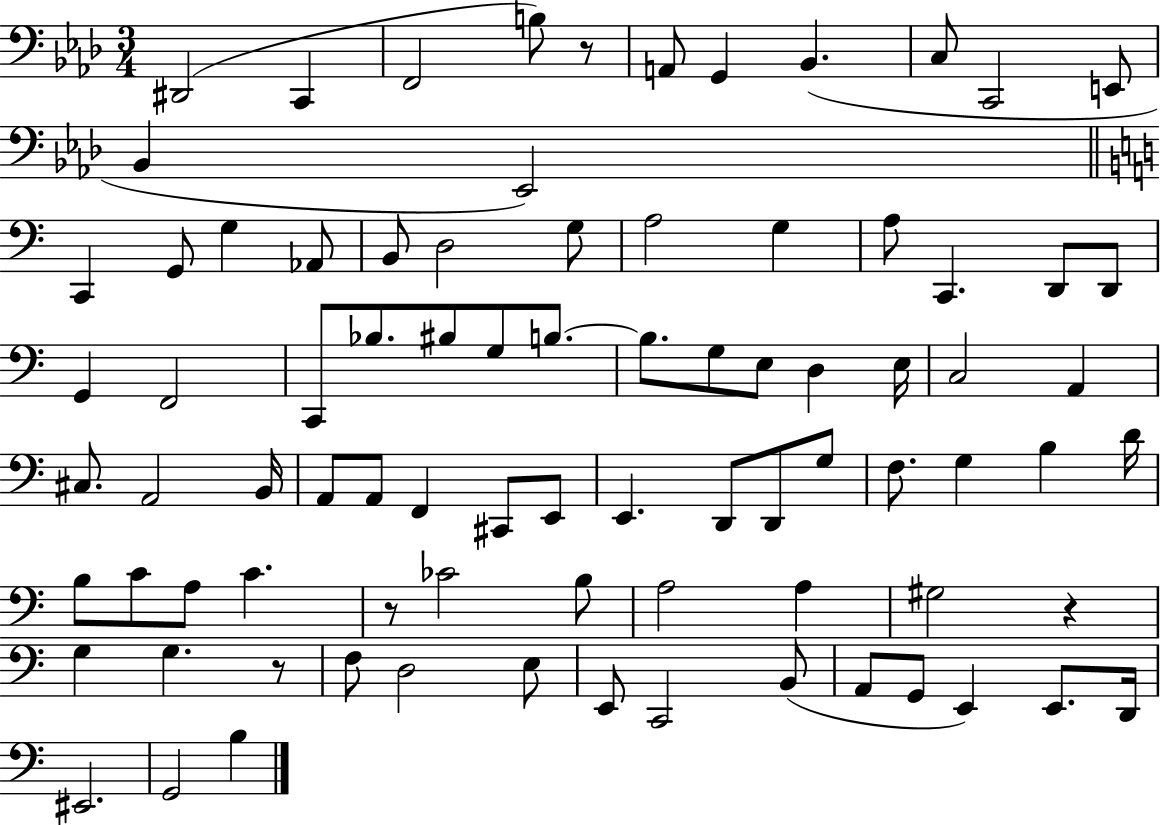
X:1
T:
M:3/4
L:1/8
K:Ab clef=bass
(^D,,4 C,,2 | F,,4 =B,) z | =A,, G,,2 (B,,3 | C, C,,4 =E,, |
B,,2 E,,4) ||
K:C clef=bass
C,,2 G,, G,2 _A,, | B,, D,4 G, | A,4 G,2 | A, C,,3 D,, D,, |
G,,2 F,,4 | C,, _B,3/2 ^B, G, =B,3/2- | B,3/2 G, E, D,2 E,/2 | C,4 A,,2 |
^C,3/2 A,,4 B,,/2 | A,, A,, F,,2 ^C,, E,, | E,,3 D,, D,, G, | F,3/2 G,2 B,2 D/2 |
B, C A, C3 | z _C4 B, | A,4 A,2 | ^G,4 z2 |
G,2 G,3 z | F, D,4 E, | E,, C,,4 (B,, | A,, G,, E,,2) E,,3/2 D,,/2 |
^E,,6 | G,,4 B,2 |]